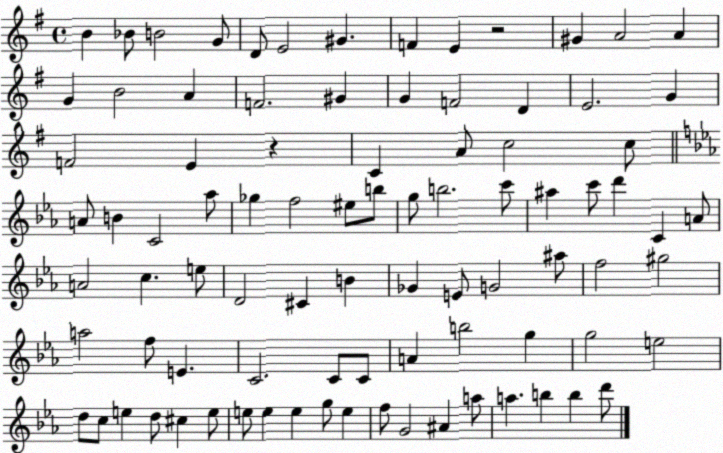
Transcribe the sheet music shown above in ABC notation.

X:1
T:
M:C
L:1/8
K:G
B2 _B =B4 G | D E4 ^G3 | =F2 E2 z4 | ^G2 A4 A2 |
G2 B4 A2 | =F6 ^G2 | G2 =F4 D2 | E6 G2 |
=F4 E2 z2 | C2 A c4 c ||
K:Eb
=A =B2 C4 _a | _g2 f4 ^e =b | g =b6 c' | ^a2 c' d'2 C2 =A |
=A4 c3 =e | D4 ^C2 =B2 | _G2 =E =G4 ^a | f4 ^g4 |
=a4 f =E3 | C6 C C | =A2 =b4 g2 | g4 =e4 |
d c =e2 d ^c2 =e | =e =e2 =e2 g =e2 | f G4 ^A2 =a | =a3 =b2 =b2 d' |]